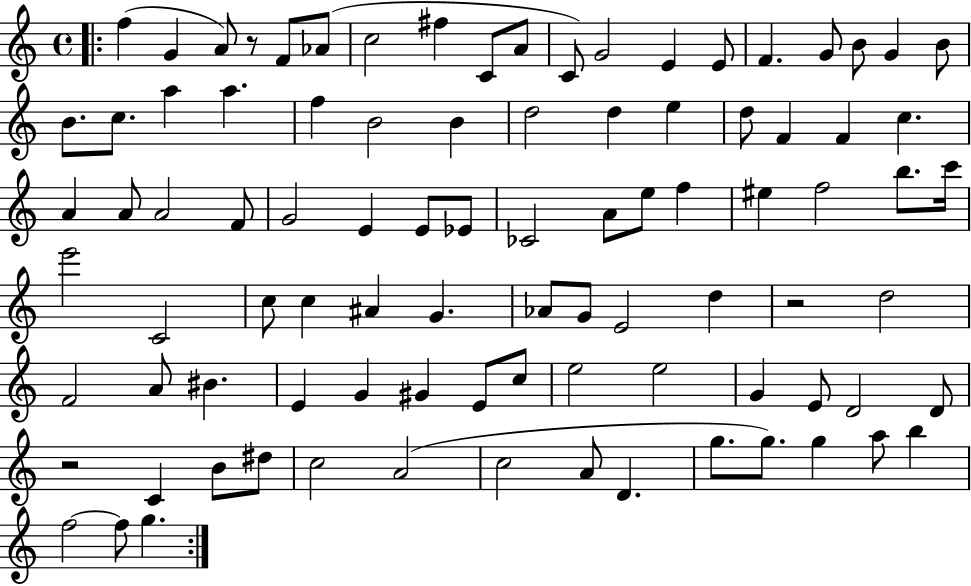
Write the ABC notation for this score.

X:1
T:
M:C
L:1/8
K:C
|: (f2 G2 A) z F (_A | c4 ^f2 C A | C) G4 E2 E | F3 G B G2 B |
B3/2 c3/2 a2 a3 | f2 B4 B2 | d4 d2 e2 | d F2 F2 c3 |
A2 A A4 F | G4 E2 E _E | _C4 A e f2 | ^e2 f4 b3/2 c'/2 |
e'4 C4 | c c2 ^A2 G3 | _A G E4 d2 | z4 d4 |
F4 A ^B3 | E2 G2 ^G2 E c | e4 e4 | G2 E D4 D |
z4 C2 B ^d | c4 (A4 | c4 A D3 | g3/2 g3/2) g2 a b2 |
f4- f g3 :|